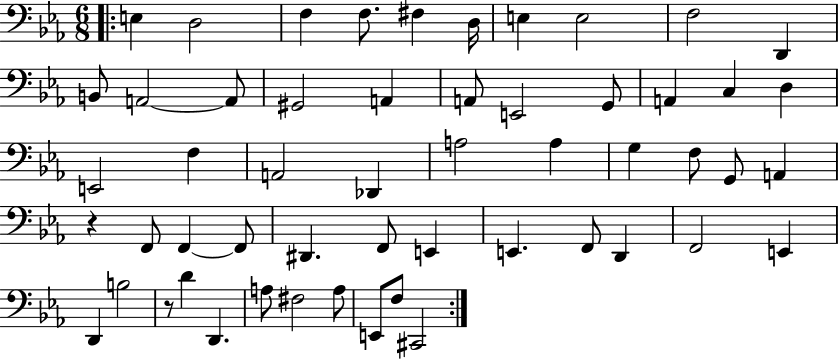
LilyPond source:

{
  \clef bass
  \numericTimeSignature
  \time 6/8
  \key ees \major
  \repeat volta 2 { \bar ".|:" e4 d2 | f4 f8. fis4 d16 | e4 e2 | f2 d,4 | \break b,8 a,2~ a,8 | gis,2 a,4 | a,8 e,2 g,8 | a,4 c4 d4 | \break e,2 f4 | a,2 des,4 | a2 a4 | g4 f8 g,8 a,4 | \break r4 f,8 f,4~ f,8 | dis,4. f,8 e,4 | e,4. f,8 d,4 | f,2 e,4 | \break d,4 b2 | r8 d'4 d,4. | a8 fis2 a8 | e,8 f8 cis,2 | \break }
}